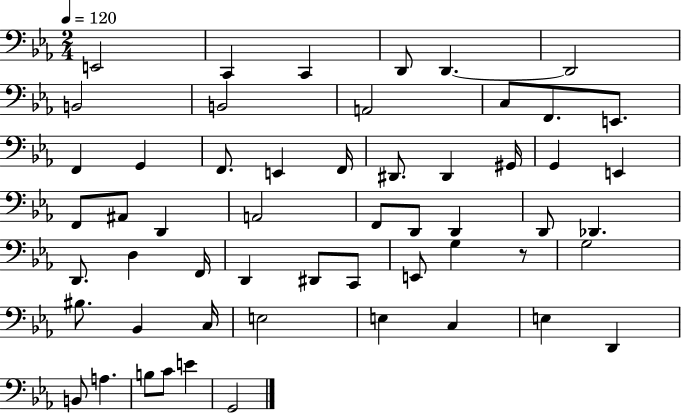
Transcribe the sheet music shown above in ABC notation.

X:1
T:
M:2/4
L:1/8
Q:1/4=120
K:Eb clef=bass
=E,,4 | C,,2 C,,2 | D,, D,,3- | D,,4 |
=B,,4 | =B,,4 | =A,,4 | C, F,,3/2 =E,,3/2 |
F,,2 G,,2 | F,,3/2 =E,,2 F,,/2 | ^D,,3/2 ^D,,2 ^G,,/2 | G,,2 =E,,2 |
F,, ^A,, D,,2 | =A,,4 | F,, D,, D,,2 | D,, _D,,3 |
D,,3/2 D,2 F,,/2 | D,,2 ^D,, C,, | =E,, G,2 z | G,4 |
^B,3/2 _B,,2 C,/2 | =E,4 | =E,2 C,2 | =E,2 D,,2 |
=B,, =A,3 | =B, C =E2 | G,,4 |]